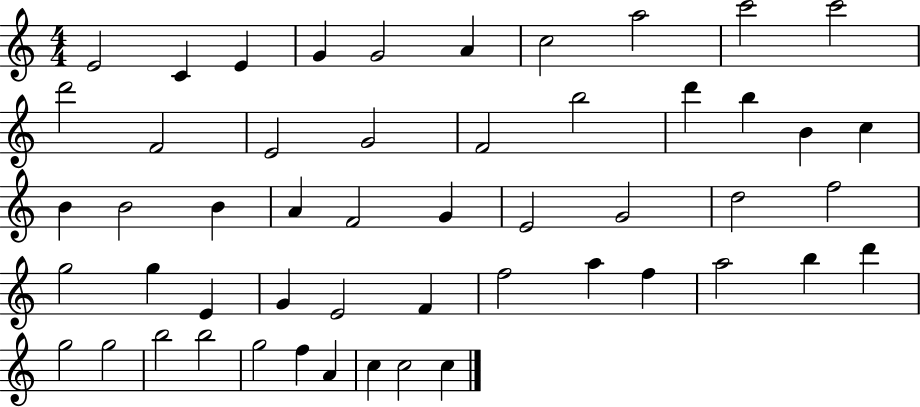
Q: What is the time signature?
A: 4/4